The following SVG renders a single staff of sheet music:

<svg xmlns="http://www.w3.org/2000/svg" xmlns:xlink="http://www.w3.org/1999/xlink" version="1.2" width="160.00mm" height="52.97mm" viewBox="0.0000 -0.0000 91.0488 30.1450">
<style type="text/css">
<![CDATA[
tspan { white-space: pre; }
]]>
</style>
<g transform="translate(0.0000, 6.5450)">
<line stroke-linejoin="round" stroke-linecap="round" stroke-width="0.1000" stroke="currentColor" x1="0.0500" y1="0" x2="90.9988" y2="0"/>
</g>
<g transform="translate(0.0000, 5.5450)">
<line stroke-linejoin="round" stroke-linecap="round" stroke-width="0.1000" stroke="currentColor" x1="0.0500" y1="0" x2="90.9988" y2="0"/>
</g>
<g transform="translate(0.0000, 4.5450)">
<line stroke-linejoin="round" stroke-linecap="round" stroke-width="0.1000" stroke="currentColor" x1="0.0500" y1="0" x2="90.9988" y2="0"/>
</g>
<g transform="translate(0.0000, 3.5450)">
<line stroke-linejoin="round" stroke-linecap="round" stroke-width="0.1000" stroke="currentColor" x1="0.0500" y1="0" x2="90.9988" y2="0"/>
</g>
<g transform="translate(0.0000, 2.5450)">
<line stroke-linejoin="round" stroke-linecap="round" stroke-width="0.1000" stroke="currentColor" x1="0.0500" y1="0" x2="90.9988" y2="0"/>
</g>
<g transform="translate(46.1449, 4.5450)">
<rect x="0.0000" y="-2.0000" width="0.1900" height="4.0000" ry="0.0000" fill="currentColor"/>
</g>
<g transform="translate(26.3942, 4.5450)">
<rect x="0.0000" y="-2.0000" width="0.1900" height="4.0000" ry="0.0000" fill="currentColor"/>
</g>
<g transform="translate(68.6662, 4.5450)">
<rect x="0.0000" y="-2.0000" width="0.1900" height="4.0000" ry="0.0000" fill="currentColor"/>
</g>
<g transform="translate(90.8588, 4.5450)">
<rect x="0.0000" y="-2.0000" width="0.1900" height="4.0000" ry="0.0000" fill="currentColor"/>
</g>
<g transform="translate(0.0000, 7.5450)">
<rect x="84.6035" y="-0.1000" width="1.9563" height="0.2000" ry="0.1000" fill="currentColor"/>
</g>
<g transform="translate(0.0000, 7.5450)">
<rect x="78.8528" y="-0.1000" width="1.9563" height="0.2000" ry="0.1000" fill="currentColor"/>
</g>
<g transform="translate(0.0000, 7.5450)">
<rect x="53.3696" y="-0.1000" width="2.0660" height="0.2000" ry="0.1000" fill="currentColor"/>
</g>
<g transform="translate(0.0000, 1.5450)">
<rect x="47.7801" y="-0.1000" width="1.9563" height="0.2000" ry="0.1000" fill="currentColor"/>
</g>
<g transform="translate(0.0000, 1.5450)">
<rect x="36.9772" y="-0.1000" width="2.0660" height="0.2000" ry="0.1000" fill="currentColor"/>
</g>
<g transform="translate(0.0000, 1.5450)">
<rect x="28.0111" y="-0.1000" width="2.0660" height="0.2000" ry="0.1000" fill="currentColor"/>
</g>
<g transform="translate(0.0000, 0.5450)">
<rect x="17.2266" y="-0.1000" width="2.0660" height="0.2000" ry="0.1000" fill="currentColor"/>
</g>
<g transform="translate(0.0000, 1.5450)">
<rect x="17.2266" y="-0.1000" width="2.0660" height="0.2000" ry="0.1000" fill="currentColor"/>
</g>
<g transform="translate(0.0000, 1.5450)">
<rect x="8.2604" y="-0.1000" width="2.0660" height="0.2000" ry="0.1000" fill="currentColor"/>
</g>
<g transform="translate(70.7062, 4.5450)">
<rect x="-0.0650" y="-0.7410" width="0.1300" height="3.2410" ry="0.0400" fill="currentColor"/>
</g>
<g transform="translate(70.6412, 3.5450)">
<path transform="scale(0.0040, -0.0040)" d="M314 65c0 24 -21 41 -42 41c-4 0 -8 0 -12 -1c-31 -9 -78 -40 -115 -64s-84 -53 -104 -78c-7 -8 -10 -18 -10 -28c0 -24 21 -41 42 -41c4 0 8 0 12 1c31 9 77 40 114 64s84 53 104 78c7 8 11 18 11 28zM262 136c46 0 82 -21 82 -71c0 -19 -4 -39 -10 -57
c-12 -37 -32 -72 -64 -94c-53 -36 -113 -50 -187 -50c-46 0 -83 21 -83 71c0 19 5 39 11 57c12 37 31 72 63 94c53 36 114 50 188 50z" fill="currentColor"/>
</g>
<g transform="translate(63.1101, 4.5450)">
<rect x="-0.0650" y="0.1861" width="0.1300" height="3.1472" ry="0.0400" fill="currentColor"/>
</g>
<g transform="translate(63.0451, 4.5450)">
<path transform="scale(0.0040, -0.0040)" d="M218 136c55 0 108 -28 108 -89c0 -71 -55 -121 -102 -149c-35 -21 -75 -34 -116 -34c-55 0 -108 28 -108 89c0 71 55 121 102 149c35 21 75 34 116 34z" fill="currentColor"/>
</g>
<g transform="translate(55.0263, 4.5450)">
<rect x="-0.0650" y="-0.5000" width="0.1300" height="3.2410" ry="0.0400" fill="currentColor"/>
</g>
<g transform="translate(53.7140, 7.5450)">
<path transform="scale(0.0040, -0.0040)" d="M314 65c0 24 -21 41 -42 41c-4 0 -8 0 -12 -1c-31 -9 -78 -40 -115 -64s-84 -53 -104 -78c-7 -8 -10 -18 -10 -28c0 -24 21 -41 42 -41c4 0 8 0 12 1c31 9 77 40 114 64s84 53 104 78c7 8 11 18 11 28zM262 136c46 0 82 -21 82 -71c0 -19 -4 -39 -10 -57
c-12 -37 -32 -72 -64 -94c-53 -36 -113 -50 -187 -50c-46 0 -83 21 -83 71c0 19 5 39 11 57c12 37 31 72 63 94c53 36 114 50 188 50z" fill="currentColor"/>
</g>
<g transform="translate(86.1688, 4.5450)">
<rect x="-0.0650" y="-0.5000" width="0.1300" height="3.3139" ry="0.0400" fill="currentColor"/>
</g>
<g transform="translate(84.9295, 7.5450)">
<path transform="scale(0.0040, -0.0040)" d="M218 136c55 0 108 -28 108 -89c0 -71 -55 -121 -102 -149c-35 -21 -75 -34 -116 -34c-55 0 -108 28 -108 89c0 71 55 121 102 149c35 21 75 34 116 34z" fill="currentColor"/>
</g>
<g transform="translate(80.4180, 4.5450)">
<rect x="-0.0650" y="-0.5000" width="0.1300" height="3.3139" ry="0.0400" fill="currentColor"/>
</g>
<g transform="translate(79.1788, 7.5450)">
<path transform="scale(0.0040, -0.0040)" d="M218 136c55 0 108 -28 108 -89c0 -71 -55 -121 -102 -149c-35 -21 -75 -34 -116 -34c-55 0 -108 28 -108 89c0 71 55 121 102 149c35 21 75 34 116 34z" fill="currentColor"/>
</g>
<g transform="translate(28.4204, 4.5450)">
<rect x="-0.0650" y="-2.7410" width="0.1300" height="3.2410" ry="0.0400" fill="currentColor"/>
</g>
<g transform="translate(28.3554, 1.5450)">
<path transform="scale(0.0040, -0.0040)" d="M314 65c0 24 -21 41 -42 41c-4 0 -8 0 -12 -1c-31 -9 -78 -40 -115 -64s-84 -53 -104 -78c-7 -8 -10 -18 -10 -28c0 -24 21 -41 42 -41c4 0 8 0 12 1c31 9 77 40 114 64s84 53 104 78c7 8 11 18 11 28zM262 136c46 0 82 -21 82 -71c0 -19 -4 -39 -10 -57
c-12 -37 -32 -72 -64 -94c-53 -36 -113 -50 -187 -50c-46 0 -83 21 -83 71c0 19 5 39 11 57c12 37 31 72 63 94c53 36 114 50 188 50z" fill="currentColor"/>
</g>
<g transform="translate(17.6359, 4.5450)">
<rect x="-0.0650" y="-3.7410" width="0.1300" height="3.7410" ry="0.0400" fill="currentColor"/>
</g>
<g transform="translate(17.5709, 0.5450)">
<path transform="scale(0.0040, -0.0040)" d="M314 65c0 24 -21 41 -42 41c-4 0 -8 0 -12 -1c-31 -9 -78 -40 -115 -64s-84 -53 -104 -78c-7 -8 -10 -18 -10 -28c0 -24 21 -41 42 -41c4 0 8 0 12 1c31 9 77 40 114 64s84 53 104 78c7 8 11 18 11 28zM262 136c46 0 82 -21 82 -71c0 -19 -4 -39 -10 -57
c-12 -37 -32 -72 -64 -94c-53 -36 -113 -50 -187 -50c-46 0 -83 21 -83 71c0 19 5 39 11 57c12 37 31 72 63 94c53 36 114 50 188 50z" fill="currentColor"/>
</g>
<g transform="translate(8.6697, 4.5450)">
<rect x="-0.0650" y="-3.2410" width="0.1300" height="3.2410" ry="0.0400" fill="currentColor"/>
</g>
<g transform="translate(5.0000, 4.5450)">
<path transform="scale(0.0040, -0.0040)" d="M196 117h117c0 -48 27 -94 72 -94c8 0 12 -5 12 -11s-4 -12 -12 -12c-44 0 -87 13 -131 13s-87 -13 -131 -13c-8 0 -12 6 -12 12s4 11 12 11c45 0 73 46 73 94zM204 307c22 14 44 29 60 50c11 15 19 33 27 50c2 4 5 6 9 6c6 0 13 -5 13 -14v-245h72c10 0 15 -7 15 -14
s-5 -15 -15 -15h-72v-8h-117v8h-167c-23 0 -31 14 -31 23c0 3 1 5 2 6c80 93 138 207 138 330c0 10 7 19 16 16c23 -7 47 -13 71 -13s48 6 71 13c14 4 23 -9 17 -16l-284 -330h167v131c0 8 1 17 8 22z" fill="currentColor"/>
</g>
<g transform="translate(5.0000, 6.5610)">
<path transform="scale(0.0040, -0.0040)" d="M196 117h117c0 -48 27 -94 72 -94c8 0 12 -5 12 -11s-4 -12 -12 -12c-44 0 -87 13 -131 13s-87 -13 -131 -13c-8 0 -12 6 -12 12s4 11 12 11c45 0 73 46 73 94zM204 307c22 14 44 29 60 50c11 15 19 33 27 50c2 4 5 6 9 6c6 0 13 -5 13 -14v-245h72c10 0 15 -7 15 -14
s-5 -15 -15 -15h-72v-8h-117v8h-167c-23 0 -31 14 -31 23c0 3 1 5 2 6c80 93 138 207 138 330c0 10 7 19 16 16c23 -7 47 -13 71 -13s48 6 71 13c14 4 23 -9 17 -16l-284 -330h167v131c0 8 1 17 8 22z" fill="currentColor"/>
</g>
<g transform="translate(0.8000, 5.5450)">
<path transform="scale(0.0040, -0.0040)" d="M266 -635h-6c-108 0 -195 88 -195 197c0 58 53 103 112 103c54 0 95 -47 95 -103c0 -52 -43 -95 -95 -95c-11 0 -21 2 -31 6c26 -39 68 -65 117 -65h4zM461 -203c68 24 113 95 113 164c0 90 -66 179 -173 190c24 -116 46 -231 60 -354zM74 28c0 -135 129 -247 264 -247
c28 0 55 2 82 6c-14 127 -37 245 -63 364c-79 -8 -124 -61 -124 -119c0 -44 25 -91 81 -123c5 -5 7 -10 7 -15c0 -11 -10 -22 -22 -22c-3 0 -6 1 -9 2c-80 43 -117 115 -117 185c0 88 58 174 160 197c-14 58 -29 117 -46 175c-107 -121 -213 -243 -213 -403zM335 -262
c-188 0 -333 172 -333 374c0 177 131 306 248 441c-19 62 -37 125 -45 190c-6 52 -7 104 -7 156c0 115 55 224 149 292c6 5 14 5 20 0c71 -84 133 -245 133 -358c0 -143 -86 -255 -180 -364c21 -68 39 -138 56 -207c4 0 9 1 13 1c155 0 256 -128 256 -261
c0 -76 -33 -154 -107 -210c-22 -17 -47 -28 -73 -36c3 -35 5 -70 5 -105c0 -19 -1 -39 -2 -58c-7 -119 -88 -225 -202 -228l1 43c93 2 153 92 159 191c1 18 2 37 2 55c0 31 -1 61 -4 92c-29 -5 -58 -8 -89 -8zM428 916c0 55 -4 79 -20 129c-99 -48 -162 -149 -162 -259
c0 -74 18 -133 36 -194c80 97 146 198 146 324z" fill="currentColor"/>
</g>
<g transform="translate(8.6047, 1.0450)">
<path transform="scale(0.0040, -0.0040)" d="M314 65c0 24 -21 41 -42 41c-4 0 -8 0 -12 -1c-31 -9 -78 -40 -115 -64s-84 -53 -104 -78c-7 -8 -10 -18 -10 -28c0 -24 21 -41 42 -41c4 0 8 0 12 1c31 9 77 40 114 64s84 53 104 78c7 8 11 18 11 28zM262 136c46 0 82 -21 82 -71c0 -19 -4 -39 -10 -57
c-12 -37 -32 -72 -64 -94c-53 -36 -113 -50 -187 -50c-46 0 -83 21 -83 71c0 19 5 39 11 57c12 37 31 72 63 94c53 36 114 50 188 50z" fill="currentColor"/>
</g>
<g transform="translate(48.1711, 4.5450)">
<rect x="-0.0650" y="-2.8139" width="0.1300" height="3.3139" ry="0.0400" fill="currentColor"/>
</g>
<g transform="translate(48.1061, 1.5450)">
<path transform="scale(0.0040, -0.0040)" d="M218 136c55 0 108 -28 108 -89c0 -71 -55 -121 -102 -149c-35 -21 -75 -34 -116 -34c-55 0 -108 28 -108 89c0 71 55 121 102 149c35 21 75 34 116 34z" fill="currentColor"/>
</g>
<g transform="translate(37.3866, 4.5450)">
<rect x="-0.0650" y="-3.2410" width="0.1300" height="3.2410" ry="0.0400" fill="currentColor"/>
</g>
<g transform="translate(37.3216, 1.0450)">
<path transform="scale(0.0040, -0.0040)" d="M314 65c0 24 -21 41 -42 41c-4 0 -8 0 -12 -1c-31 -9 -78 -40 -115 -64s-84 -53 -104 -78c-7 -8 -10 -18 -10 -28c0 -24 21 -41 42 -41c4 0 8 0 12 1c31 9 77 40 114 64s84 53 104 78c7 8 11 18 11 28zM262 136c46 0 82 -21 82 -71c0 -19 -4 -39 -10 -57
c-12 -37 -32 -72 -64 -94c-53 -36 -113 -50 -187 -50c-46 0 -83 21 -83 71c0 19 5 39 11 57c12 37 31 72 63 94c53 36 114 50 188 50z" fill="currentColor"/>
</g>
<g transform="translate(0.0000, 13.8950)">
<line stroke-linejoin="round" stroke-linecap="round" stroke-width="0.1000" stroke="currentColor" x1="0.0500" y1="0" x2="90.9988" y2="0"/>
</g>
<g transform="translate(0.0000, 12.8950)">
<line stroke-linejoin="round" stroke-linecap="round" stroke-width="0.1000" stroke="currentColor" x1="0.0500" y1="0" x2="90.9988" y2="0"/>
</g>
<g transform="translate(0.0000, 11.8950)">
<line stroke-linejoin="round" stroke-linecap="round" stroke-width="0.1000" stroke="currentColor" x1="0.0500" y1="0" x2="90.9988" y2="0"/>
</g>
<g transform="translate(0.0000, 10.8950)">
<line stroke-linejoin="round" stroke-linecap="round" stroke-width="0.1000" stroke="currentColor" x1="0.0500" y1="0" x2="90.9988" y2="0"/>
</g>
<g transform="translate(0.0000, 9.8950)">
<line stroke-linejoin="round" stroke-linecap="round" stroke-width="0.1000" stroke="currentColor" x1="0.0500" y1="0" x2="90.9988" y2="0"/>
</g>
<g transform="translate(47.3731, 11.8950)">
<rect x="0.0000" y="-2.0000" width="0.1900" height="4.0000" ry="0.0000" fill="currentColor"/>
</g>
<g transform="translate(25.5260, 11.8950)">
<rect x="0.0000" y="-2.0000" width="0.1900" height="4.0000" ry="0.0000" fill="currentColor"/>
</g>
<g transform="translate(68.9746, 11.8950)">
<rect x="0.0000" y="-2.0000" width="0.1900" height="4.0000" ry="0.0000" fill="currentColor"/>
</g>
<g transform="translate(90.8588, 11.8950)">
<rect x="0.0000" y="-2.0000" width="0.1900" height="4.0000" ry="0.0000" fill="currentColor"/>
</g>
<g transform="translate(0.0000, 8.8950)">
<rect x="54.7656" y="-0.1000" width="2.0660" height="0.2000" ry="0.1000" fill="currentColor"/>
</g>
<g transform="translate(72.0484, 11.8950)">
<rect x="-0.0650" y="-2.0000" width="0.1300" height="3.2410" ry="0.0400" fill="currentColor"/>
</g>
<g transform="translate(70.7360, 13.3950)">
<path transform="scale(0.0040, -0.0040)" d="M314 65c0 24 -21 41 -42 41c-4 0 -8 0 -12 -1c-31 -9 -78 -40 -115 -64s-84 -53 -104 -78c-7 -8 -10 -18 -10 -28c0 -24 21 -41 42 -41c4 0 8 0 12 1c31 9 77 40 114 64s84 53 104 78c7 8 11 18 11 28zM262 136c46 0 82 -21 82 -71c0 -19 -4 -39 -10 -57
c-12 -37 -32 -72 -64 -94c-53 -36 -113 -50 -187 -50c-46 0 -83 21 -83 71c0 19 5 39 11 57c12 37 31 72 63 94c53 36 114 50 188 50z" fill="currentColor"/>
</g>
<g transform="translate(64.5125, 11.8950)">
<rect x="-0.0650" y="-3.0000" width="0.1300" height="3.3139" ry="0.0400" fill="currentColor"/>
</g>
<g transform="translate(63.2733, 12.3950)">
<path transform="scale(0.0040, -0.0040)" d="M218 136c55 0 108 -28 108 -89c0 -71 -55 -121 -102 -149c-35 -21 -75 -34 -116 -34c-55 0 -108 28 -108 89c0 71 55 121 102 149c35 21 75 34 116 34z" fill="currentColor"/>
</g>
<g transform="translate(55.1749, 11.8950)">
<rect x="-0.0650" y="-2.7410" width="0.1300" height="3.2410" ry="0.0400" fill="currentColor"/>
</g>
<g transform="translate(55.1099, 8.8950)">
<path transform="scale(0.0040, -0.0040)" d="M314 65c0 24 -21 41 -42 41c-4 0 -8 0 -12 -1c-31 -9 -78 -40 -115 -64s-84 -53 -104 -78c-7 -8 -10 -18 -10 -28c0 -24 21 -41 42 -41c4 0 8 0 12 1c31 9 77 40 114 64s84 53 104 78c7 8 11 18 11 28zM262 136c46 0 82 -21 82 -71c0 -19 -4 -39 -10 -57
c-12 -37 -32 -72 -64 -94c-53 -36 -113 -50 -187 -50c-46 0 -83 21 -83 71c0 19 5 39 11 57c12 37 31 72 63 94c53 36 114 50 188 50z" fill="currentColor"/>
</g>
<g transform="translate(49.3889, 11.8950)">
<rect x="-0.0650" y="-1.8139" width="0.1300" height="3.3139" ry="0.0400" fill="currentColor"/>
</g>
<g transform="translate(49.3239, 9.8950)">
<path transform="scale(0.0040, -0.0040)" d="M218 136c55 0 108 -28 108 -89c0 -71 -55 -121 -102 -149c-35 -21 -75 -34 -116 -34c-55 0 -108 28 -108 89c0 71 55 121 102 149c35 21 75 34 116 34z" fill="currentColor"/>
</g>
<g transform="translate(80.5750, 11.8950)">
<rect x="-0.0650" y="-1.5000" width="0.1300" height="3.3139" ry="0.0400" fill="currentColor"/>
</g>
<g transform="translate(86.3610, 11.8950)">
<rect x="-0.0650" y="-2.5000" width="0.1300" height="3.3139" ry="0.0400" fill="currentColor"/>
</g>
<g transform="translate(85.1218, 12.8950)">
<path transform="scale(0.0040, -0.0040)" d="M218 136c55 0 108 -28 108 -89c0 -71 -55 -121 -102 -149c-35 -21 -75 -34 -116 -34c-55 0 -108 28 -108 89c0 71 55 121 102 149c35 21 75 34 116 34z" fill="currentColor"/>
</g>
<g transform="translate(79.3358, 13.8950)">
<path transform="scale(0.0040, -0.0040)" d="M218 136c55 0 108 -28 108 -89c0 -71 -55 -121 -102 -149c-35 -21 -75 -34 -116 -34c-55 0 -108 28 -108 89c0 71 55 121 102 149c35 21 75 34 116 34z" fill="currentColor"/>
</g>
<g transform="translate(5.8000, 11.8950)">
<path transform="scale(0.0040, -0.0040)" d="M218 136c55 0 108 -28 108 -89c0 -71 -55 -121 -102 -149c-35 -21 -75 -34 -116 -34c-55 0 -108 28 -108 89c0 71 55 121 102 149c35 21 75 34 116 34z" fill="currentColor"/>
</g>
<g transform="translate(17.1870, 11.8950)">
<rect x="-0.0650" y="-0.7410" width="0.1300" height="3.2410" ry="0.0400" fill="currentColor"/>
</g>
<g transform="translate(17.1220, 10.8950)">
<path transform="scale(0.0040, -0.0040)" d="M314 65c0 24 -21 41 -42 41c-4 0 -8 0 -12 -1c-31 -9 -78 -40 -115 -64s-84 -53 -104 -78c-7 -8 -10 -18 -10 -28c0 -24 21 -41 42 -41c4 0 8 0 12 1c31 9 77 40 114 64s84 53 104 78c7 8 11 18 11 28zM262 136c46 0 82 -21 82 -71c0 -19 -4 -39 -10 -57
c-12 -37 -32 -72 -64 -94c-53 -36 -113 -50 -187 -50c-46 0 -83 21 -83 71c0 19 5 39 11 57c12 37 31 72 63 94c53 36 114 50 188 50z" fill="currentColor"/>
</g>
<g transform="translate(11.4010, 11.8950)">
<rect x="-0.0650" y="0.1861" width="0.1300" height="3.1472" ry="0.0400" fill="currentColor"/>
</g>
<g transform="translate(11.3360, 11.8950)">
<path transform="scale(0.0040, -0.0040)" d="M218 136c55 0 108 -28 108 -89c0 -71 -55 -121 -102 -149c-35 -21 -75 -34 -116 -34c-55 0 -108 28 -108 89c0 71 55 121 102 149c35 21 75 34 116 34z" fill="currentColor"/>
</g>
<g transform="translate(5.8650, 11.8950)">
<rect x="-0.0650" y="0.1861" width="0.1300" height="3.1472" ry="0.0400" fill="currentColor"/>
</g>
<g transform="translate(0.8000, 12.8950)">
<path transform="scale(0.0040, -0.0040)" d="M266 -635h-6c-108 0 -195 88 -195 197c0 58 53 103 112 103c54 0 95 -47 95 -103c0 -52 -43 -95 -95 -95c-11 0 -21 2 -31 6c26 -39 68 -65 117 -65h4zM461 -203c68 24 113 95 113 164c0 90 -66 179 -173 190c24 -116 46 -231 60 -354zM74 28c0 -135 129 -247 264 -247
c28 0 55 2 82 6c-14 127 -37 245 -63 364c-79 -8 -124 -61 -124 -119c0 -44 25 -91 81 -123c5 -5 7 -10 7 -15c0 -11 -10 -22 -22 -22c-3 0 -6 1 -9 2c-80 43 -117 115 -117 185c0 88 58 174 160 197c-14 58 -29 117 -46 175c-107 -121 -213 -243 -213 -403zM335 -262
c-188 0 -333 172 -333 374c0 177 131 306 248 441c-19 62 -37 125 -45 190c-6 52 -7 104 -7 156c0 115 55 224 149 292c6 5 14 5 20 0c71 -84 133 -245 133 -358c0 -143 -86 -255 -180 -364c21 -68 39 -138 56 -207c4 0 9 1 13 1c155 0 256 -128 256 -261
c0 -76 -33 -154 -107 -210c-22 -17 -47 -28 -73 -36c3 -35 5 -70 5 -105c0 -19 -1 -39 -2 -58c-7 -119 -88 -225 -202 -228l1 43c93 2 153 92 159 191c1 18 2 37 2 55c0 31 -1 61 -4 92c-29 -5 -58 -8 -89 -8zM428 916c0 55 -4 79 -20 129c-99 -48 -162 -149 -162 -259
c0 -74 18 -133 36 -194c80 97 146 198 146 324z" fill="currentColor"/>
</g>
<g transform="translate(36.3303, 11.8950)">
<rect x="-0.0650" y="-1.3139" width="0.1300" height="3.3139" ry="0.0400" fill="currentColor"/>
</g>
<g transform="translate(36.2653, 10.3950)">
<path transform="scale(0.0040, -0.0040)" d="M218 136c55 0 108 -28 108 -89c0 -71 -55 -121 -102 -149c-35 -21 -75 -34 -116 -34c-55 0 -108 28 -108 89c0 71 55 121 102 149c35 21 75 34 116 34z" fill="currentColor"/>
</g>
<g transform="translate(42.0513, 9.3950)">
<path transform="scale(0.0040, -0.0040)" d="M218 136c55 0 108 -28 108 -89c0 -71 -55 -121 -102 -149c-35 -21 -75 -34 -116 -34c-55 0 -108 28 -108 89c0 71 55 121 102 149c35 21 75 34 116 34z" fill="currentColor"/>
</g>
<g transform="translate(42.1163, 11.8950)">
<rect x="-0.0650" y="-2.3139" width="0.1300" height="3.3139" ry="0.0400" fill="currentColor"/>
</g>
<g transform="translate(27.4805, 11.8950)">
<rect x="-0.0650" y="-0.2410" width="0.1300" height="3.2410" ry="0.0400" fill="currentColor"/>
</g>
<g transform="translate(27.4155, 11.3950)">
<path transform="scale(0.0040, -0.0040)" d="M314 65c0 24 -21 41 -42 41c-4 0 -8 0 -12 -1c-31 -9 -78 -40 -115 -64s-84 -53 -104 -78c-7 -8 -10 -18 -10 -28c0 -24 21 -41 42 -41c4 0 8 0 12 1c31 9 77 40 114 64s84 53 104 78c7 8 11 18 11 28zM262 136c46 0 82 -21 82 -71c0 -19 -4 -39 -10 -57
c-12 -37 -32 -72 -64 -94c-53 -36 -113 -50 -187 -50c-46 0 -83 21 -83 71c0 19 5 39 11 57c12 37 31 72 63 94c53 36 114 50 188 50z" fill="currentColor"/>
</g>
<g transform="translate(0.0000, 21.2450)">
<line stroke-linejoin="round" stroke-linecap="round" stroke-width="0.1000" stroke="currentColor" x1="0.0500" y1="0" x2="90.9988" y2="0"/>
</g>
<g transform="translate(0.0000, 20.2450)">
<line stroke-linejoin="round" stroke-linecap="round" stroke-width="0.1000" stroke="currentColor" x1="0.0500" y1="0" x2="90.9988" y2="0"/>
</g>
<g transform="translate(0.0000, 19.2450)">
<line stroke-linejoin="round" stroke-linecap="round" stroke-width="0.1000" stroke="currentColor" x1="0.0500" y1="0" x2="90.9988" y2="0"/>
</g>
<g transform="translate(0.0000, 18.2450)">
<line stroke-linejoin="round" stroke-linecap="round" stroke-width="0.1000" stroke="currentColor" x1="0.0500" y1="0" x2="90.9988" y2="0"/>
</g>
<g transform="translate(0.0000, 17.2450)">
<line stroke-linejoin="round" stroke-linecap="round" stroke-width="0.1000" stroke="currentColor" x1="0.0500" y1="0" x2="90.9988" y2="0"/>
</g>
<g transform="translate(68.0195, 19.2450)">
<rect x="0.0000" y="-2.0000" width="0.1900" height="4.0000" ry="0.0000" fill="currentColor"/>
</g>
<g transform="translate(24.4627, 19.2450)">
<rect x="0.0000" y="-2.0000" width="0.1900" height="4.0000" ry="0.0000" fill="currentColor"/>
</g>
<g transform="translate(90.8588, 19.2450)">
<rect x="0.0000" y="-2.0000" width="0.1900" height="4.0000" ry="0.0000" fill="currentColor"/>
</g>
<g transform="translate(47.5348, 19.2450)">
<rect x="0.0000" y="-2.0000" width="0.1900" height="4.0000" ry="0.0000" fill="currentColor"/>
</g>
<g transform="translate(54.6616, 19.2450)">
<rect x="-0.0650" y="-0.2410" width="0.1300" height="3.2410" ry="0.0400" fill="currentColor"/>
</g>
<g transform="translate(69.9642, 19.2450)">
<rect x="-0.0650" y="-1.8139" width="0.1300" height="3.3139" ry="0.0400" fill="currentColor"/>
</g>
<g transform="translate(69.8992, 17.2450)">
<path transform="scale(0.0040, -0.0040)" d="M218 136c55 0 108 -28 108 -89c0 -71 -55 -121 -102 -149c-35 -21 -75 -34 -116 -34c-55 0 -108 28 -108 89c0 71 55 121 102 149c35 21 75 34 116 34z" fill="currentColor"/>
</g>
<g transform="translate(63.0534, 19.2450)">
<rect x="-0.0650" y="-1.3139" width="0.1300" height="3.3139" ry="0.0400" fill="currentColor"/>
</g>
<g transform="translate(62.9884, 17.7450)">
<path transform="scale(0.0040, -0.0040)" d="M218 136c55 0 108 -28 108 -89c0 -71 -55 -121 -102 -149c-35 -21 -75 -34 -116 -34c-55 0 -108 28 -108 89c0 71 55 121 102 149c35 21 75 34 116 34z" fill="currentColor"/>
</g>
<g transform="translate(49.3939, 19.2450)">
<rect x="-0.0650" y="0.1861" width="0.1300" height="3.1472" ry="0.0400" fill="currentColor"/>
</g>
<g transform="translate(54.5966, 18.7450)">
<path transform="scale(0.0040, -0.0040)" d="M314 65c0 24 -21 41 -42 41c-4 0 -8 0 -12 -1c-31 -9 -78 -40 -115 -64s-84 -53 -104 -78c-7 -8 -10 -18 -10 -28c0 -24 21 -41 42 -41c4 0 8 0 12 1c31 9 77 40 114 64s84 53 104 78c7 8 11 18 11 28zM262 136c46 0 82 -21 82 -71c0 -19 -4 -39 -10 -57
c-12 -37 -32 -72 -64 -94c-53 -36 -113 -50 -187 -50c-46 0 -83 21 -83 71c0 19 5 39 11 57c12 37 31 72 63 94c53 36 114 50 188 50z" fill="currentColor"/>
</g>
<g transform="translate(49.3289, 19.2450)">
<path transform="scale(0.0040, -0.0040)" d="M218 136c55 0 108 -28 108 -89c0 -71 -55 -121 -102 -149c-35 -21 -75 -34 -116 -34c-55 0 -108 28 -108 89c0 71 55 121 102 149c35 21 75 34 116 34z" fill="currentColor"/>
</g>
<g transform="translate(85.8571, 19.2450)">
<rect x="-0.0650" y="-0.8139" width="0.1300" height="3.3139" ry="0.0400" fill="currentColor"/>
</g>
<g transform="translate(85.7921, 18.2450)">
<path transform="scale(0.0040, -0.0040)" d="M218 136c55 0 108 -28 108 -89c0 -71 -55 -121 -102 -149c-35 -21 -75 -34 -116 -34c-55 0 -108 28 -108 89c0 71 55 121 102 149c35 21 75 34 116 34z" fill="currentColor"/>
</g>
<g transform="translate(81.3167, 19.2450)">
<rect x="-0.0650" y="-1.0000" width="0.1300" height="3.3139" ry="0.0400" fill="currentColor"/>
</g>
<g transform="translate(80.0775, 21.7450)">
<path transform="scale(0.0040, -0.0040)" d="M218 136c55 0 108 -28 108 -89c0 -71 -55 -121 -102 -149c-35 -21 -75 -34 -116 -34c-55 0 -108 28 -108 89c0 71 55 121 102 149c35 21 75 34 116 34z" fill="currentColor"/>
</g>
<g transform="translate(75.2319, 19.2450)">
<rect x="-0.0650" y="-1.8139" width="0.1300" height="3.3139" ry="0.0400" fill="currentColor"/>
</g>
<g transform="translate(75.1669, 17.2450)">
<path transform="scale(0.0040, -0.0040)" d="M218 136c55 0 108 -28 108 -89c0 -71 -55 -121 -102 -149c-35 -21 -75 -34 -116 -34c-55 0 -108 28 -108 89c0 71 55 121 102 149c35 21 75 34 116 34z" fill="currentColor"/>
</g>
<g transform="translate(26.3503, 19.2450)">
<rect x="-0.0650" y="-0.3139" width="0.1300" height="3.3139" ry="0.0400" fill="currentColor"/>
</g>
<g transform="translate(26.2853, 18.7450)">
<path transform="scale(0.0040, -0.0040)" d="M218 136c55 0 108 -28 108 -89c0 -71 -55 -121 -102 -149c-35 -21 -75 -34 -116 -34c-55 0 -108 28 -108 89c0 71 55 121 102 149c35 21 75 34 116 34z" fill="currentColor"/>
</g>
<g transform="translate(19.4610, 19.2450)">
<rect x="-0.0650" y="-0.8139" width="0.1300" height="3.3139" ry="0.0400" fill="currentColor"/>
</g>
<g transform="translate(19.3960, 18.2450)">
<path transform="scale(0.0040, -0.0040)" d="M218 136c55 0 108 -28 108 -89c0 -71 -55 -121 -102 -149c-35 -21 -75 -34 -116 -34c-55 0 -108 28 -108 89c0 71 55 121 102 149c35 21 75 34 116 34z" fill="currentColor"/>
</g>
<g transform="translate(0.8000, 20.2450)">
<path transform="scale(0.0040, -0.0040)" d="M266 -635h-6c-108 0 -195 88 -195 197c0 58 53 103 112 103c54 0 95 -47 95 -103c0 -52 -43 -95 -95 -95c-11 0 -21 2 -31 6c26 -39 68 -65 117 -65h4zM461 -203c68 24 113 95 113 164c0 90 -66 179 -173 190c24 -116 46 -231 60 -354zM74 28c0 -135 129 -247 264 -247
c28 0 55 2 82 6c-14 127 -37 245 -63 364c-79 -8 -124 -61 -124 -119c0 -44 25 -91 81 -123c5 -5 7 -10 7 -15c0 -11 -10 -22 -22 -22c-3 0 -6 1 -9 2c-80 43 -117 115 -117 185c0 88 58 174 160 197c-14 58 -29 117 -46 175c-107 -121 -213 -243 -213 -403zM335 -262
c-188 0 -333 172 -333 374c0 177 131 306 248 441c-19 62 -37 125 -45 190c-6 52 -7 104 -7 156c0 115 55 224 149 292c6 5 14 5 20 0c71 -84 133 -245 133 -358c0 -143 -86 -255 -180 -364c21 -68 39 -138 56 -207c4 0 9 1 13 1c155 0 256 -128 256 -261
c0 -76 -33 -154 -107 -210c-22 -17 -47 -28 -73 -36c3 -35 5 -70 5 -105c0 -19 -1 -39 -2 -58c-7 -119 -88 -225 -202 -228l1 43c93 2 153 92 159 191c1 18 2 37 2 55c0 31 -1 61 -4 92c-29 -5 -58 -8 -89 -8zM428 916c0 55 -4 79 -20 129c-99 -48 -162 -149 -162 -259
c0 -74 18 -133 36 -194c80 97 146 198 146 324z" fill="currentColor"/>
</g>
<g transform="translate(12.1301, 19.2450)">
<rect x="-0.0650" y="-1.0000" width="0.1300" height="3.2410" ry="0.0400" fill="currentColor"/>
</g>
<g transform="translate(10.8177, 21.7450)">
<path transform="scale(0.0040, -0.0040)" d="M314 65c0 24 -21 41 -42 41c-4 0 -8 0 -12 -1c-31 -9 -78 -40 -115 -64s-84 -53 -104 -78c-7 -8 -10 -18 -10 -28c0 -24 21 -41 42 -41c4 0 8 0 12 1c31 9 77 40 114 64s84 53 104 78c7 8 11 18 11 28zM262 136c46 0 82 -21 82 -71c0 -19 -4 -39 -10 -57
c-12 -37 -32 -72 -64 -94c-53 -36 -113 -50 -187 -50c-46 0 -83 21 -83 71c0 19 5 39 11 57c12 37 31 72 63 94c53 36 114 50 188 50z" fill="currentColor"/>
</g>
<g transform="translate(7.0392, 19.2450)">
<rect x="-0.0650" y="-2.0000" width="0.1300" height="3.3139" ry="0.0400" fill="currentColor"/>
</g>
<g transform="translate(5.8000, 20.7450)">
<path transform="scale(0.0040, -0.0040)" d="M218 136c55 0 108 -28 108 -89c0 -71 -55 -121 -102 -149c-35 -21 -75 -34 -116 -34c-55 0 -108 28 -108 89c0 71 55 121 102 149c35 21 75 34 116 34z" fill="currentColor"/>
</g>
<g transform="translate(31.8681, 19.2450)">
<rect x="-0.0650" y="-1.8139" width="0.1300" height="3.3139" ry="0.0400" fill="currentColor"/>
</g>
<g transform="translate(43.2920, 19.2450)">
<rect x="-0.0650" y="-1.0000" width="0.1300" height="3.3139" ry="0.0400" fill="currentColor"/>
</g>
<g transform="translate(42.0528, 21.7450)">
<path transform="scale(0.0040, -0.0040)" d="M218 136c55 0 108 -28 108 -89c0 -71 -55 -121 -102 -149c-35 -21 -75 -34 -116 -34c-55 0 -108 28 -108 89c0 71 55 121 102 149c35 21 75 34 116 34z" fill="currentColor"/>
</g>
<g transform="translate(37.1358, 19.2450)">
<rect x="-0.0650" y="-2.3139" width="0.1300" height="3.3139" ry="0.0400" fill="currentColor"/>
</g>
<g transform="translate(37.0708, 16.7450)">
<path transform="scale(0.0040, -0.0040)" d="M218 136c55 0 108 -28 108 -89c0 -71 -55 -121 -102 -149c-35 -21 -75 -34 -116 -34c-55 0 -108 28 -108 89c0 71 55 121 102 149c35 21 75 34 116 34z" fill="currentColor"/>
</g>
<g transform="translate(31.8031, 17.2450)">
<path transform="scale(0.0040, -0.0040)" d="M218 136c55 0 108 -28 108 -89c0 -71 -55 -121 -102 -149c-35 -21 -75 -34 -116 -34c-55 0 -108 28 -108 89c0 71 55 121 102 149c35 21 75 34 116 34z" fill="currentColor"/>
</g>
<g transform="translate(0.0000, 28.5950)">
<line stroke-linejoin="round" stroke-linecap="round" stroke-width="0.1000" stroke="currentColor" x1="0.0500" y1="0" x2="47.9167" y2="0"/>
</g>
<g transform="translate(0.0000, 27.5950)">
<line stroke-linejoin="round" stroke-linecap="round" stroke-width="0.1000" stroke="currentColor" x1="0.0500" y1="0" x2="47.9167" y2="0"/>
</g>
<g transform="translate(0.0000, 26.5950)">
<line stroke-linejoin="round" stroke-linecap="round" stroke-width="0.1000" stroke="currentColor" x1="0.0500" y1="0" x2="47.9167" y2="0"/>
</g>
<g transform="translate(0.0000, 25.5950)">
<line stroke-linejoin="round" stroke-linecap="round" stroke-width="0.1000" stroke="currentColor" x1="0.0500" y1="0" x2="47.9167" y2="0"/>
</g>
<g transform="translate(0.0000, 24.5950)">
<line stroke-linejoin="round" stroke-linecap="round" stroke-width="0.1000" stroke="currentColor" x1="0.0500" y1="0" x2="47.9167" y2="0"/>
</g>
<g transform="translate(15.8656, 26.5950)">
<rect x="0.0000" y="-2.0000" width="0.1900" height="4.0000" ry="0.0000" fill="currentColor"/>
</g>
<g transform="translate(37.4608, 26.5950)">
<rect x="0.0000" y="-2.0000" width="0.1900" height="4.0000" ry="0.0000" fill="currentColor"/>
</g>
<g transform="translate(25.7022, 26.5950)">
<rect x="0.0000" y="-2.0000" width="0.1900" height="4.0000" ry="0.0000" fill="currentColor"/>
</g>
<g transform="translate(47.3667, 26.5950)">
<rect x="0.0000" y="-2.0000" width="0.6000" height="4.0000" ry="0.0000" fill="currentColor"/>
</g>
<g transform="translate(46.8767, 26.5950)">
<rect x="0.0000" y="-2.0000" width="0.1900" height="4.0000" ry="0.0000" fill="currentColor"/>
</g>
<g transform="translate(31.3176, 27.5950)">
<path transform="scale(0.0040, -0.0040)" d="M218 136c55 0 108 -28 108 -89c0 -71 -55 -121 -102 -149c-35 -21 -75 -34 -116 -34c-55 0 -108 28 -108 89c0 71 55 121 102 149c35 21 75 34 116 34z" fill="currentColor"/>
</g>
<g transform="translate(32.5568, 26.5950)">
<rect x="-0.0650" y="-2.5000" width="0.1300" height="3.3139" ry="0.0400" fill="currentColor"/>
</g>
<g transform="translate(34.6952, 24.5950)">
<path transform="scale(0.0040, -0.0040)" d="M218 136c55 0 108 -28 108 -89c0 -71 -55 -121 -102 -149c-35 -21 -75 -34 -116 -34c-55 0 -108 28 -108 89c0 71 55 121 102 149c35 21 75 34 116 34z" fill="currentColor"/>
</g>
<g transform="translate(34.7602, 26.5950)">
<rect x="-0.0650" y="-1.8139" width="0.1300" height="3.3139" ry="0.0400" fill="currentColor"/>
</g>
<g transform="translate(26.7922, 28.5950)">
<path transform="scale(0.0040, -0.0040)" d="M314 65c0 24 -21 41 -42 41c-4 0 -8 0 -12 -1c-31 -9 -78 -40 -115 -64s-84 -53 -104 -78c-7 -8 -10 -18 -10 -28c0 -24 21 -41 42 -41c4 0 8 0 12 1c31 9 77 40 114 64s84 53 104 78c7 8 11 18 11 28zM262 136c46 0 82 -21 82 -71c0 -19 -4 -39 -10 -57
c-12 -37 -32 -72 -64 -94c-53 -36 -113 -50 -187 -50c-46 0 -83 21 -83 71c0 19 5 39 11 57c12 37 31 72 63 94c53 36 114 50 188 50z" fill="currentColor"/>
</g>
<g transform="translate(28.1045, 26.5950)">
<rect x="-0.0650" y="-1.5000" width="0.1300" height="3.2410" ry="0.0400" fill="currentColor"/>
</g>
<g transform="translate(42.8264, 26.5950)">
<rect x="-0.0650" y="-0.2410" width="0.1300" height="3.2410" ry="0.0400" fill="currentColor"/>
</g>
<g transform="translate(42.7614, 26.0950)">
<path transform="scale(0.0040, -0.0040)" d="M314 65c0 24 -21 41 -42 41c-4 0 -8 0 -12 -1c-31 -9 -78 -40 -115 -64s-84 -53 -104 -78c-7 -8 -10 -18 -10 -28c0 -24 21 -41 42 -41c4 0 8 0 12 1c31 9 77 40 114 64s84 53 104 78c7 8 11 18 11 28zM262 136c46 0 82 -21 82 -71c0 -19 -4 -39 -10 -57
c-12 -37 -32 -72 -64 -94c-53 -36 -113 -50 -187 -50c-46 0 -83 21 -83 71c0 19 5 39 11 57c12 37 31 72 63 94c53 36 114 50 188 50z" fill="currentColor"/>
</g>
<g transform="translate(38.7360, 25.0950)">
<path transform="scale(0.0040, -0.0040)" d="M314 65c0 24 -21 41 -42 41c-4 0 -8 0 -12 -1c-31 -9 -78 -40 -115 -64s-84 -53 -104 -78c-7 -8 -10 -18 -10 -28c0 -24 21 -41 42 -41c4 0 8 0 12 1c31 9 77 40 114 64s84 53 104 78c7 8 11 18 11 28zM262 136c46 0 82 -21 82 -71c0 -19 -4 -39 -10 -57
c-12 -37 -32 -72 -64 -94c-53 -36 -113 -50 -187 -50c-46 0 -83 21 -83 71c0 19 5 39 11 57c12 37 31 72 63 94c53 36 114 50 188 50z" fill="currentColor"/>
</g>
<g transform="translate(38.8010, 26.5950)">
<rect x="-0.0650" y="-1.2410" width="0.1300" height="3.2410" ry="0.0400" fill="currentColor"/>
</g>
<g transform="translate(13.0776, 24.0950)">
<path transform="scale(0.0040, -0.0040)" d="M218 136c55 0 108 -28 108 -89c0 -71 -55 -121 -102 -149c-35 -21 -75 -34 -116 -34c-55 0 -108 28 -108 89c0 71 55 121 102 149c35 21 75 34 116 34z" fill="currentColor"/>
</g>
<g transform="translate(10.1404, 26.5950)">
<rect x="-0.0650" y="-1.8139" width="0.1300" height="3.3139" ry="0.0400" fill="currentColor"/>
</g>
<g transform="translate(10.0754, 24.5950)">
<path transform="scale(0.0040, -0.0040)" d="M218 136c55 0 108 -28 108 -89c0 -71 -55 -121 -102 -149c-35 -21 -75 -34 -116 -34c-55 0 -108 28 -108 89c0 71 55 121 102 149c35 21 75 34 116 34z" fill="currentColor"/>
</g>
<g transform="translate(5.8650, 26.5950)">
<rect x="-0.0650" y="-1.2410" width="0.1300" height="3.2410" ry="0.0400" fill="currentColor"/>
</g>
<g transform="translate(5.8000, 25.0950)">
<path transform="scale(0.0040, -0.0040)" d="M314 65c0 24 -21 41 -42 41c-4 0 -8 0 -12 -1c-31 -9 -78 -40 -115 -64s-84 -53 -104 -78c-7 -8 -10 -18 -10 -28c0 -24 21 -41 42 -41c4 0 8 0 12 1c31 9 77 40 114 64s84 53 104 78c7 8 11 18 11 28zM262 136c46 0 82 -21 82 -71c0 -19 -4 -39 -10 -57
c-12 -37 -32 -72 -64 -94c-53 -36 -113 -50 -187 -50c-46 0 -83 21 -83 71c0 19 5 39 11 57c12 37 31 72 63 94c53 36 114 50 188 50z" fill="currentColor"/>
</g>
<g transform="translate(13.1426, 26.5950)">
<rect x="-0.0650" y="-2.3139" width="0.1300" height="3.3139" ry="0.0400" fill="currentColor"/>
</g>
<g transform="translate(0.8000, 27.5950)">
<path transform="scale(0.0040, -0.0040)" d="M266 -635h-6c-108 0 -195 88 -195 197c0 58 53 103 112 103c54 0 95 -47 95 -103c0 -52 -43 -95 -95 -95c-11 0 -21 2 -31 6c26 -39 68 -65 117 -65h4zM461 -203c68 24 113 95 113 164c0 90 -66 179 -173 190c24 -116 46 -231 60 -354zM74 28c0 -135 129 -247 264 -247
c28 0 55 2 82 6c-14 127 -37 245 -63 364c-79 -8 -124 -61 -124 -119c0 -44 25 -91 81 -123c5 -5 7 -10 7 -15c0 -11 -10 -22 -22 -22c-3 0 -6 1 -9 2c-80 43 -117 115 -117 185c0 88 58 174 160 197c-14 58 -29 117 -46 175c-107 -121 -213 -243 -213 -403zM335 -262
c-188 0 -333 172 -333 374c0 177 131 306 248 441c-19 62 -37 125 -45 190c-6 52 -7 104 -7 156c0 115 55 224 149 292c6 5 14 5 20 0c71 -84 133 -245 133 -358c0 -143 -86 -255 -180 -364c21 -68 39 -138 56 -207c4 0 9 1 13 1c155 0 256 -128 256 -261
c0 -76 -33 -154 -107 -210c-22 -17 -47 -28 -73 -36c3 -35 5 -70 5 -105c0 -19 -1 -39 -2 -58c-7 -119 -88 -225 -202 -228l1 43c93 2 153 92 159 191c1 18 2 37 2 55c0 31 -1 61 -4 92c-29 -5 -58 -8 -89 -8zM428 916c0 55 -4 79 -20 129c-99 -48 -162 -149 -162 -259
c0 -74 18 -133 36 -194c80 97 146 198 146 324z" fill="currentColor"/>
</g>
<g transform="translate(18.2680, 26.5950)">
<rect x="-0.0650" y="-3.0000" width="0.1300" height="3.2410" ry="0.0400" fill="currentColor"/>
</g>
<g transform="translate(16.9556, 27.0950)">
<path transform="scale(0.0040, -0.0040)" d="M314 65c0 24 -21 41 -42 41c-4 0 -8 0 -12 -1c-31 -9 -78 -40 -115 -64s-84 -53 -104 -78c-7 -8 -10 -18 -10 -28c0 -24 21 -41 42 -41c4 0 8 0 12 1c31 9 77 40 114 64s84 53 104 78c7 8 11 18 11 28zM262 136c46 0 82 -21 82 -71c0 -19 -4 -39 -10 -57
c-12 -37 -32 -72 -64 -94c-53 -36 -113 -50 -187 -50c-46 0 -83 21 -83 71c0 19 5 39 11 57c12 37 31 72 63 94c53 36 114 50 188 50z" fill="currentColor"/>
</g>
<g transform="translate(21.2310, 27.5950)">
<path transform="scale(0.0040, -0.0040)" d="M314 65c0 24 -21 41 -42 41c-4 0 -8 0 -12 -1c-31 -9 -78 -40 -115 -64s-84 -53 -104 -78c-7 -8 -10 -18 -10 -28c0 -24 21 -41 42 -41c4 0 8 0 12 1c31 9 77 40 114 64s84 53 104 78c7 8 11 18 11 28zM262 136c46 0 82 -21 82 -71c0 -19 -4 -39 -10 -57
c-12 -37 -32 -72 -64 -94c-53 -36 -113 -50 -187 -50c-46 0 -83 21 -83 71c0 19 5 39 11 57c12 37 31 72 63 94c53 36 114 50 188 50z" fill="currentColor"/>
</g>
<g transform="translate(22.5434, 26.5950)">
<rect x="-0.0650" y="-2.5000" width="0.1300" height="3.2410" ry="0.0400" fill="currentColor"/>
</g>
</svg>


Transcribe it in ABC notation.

X:1
T:
M:4/4
L:1/8
K:C
b4 c'4 | a4 b4 | a2 C4 B2 | d4 C2 C2 |
B2 B2 d4 | c4 e2 g2 | f2 a4 A2 | F4 E2 G2 |
F2 D4 d2 | c2 f2 g2 D2 | B2 c4 e2 | f2 f2 D2 d2 |
e4 f2 g2 | A4 G4 | E4 G2 f2 | e4 c4 |]